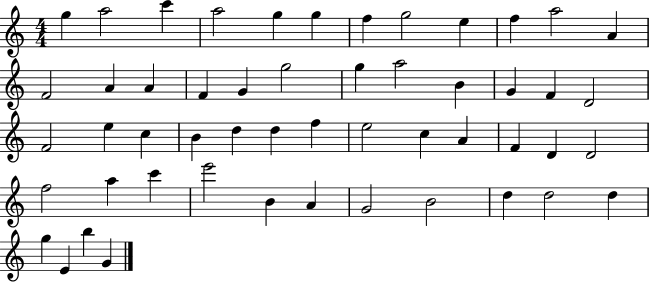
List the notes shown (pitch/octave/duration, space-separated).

G5/q A5/h C6/q A5/h G5/q G5/q F5/q G5/h E5/q F5/q A5/h A4/q F4/h A4/q A4/q F4/q G4/q G5/h G5/q A5/h B4/q G4/q F4/q D4/h F4/h E5/q C5/q B4/q D5/q D5/q F5/q E5/h C5/q A4/q F4/q D4/q D4/h F5/h A5/q C6/q E6/h B4/q A4/q G4/h B4/h D5/q D5/h D5/q G5/q E4/q B5/q G4/q